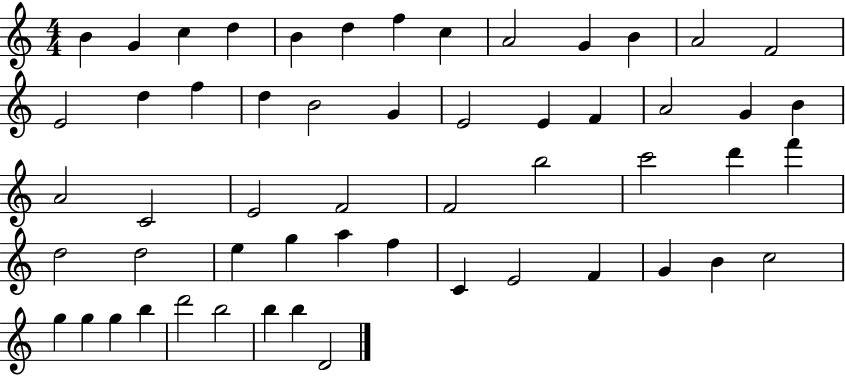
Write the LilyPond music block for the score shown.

{
  \clef treble
  \numericTimeSignature
  \time 4/4
  \key c \major
  b'4 g'4 c''4 d''4 | b'4 d''4 f''4 c''4 | a'2 g'4 b'4 | a'2 f'2 | \break e'2 d''4 f''4 | d''4 b'2 g'4 | e'2 e'4 f'4 | a'2 g'4 b'4 | \break a'2 c'2 | e'2 f'2 | f'2 b''2 | c'''2 d'''4 f'''4 | \break d''2 d''2 | e''4 g''4 a''4 f''4 | c'4 e'2 f'4 | g'4 b'4 c''2 | \break g''4 g''4 g''4 b''4 | d'''2 b''2 | b''4 b''4 d'2 | \bar "|."
}